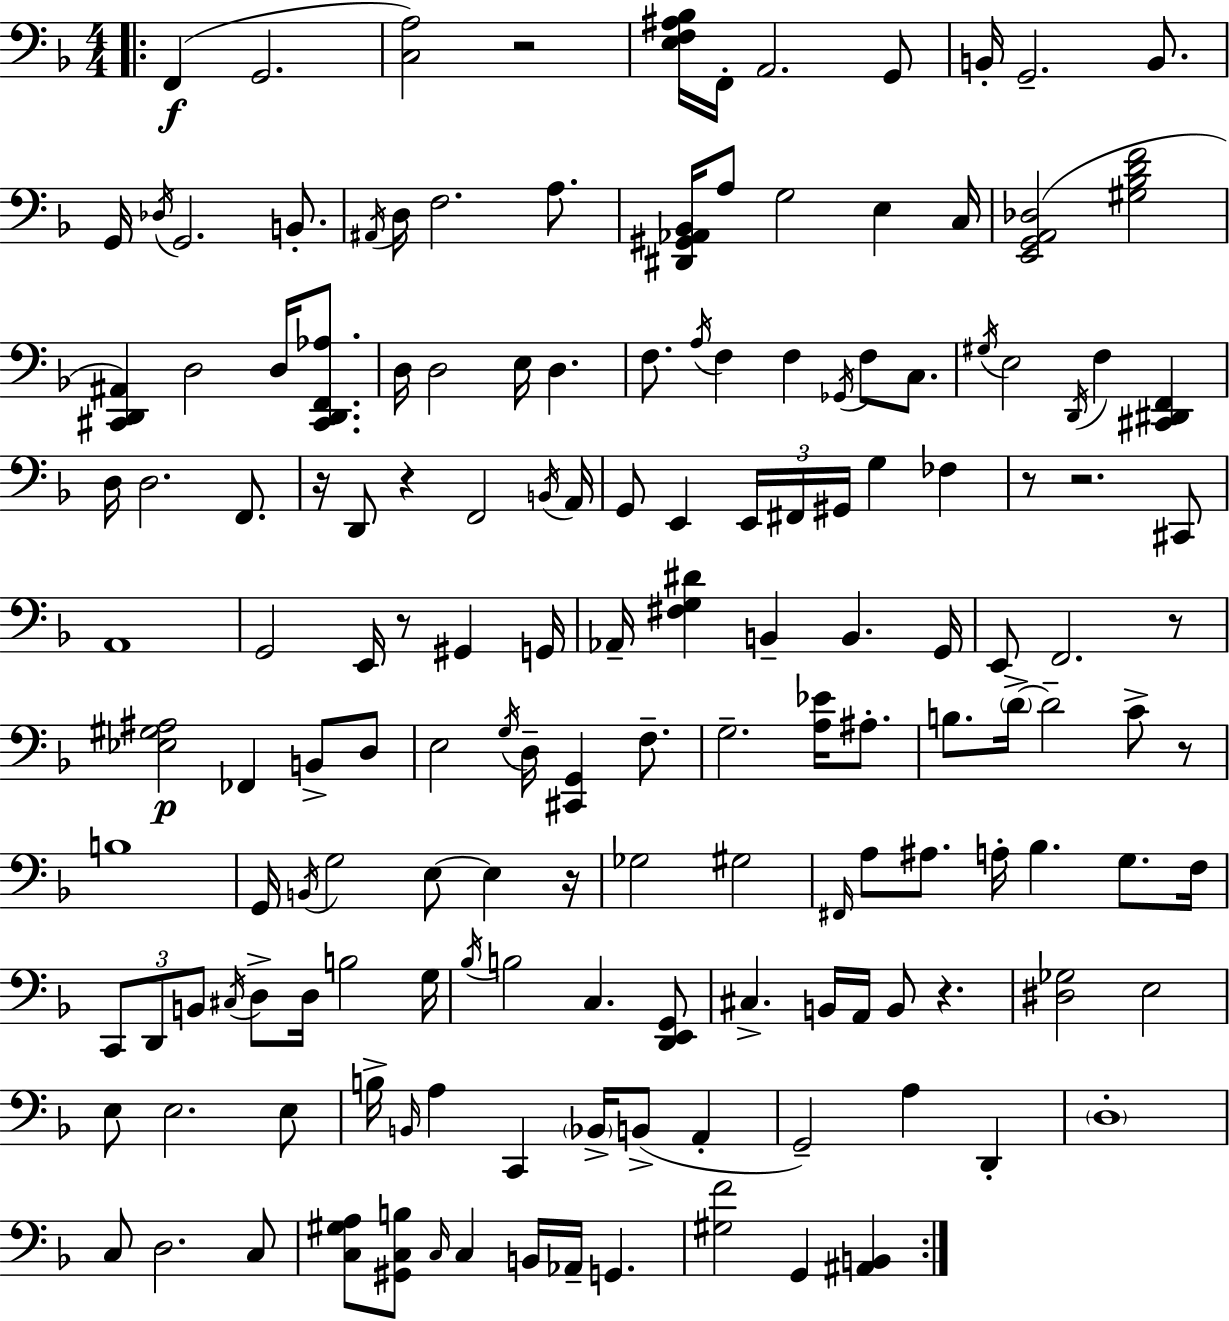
F2/q G2/h. [C3,A3]/h R/h [E3,F3,A#3,Bb3]/s F2/s A2/h. G2/e B2/s G2/h. B2/e. G2/s {Db3/s} G2/h. B2/e. {A#2/s} D3/s F3/h. A3/e. [D#2,G#2,Ab2,Bb2]/s A3/e G3/h E3/q C3/s [E2,G2,A2,Db3]/h [G#3,Bb3,D4,F4]/h [C#2,D2,A#2]/q D3/h D3/s [C#2,D2,F2,Ab3]/e. D3/s D3/h E3/s D3/q. F3/e. {A3/s} F3/q F3/q {Gb2/s} F3/e C3/e. {G#3/s} E3/h {D2/s} F3/q [C#2,D#2,F2]/q D3/s D3/h. F2/e. R/s D2/e R/q F2/h {B2/s} A2/s G2/e E2/q 3(E2/s F#2/s G#2/s) G3/q Fb3/q R/e R/h. C#2/e A2/w G2/h E2/s R/e G#2/q G2/s Ab2/s [F#3,G3,D#4]/q B2/q B2/q. G2/s E2/e F2/h. R/e [Eb3,G#3,A#3]/h Fb2/q B2/e D3/e E3/h {G3/s} D3/s [C#2,G2]/q F3/e. G3/h. [A3,Eb4]/s A#3/e. B3/e. D4/s D4/h C4/e R/e B3/w G2/s {B2/s} G3/h E3/e E3/q R/s Gb3/h G#3/h {F#2/s} A3/e A#3/e. A3/s Bb3/q. G3/e. F3/s 3(C2/e D2/e B2/e) {C#3/s} D3/e D3/s B3/h G3/s {Bb3/s} B3/h C3/q. [D2,E2,G2]/e C#3/q. B2/s A2/s B2/e R/q. [D#3,Gb3]/h E3/h E3/e E3/h. E3/e B3/s {B2/s} A3/q C2/q Bb2/s B2/e A2/q G2/h A3/q D2/q D3/w C3/e D3/h. C3/e [C3,G#3,A3]/e [G#2,C3,B3]/e {C3/s} C3/q B2/s Ab2/s G2/q. [G#3,F4]/h G2/q [A#2,B2]/q